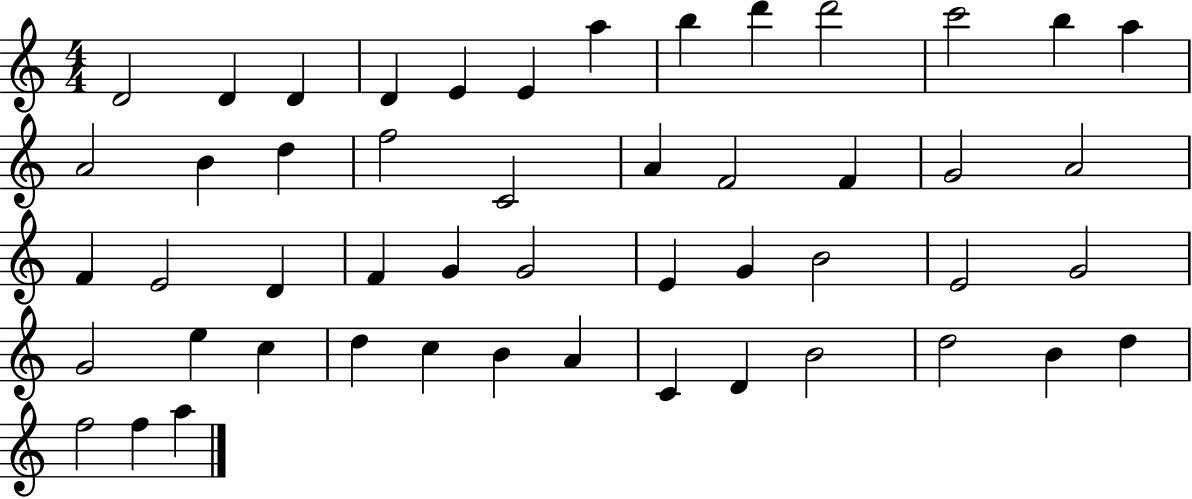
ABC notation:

X:1
T:
M:4/4
L:1/8
K:C
D4 D2 D2 | D2 E2 E2 a2 | b2 d'2 d'4 | c'4 b2 a2 |
A4 B2 d2 | f4 C4 | A2 F4 F2 | G4 A4 |
F2 E4 D2 | F2 G2 G4 | E2 G2 B4 | E4 G4 |
G4 e2 c2 | d2 c2 B2 A2 | C2 D2 B4 | d4 B2 d2 |
f4 f2 a2 |]